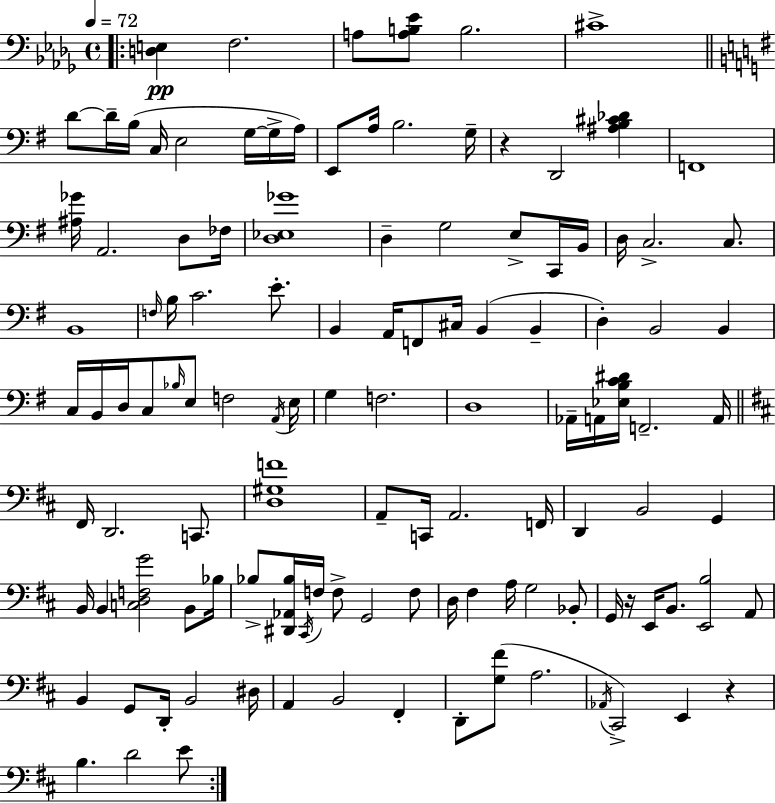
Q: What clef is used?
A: bass